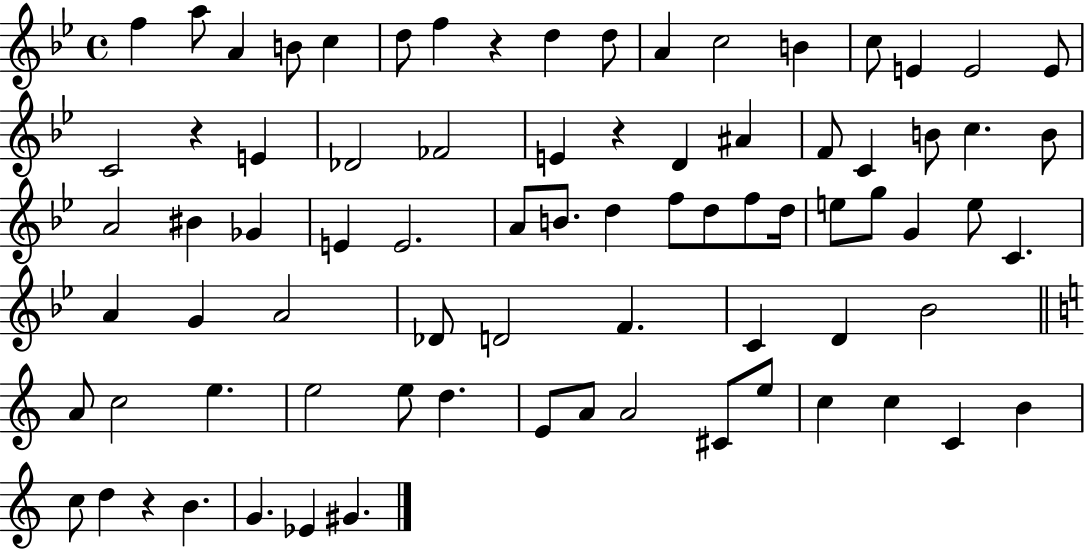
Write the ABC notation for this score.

X:1
T:
M:C
L:1/8
K:Bb
f2 a A2 =B c2 | d f2 z2 d2 d | A2 c4 =B2 | c =E2 =E4 =E |
C4 z2 =E2 | _D4 _F4 | =E2 z2 D2 ^A2 | F C2 =B c3 =B |
A4 ^B2 _G2 | =E2 =E6 | A =B3/2 d2 f d f d/2 | =e g G2 =e C3 |
A2 G2 A4 | _D =D4 F3 | C2 D2 B4 ||
K:C
A c4 e3 | e4 e d3 | E A A4 ^C e | c2 c2 C2 B2 |
c d2 z2 B3 | G3 _E2 ^G3 |]